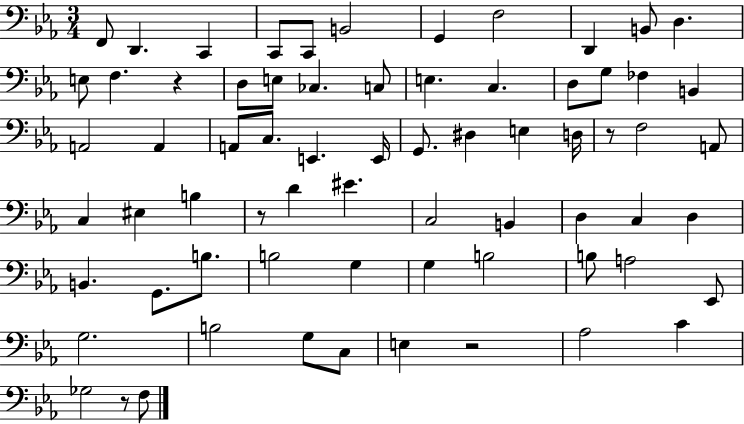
{
  \clef bass
  \numericTimeSignature
  \time 3/4
  \key ees \major
  f,8 d,4. c,4 | c,8 c,8 b,2 | g,4 f2 | d,4 b,8 d4. | \break e8 f4. r4 | d8 e8 ces4. c8 | e4. c4. | d8 g8 fes4 b,4 | \break a,2 a,4 | a,8 c8. e,4. e,16 | g,8. dis4 e4 d16 | r8 f2 a,8 | \break c4 eis4 b4 | r8 d'4 eis'4. | c2 b,4 | d4 c4 d4 | \break b,4. g,8. b8. | b2 g4 | g4 b2 | b8 a2 ees,8 | \break g2. | b2 g8 c8 | e4 r2 | aes2 c'4 | \break ges2 r8 f8 | \bar "|."
}